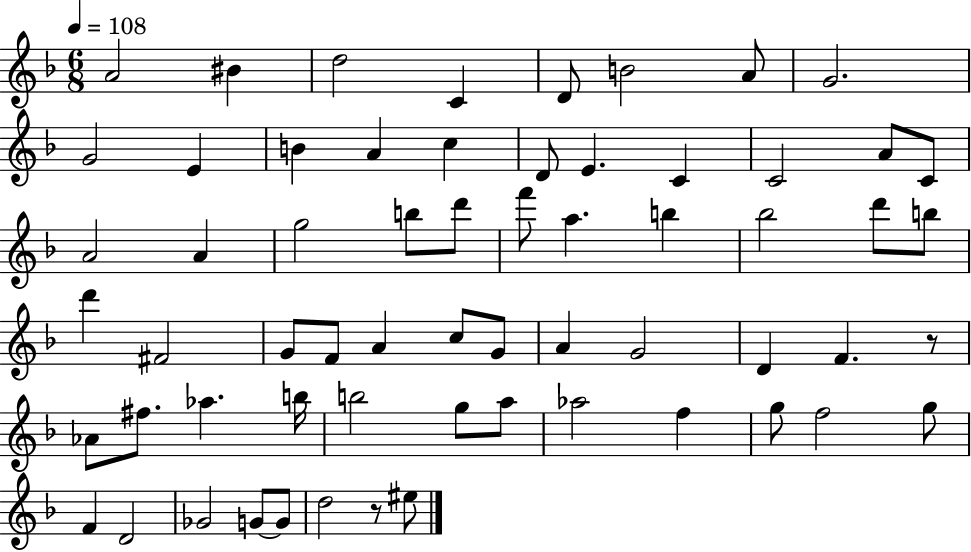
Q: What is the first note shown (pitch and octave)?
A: A4